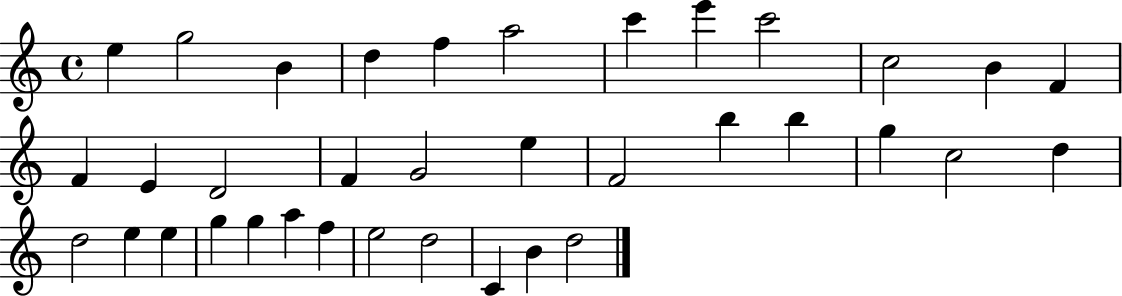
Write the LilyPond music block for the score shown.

{
  \clef treble
  \time 4/4
  \defaultTimeSignature
  \key c \major
  e''4 g''2 b'4 | d''4 f''4 a''2 | c'''4 e'''4 c'''2 | c''2 b'4 f'4 | \break f'4 e'4 d'2 | f'4 g'2 e''4 | f'2 b''4 b''4 | g''4 c''2 d''4 | \break d''2 e''4 e''4 | g''4 g''4 a''4 f''4 | e''2 d''2 | c'4 b'4 d''2 | \break \bar "|."
}